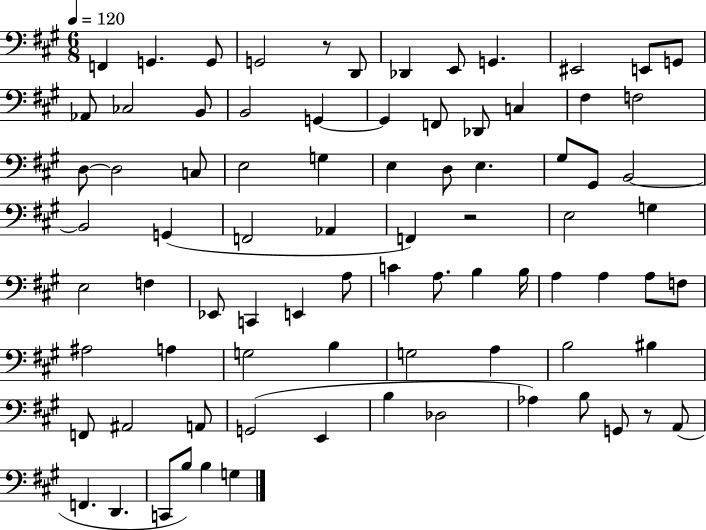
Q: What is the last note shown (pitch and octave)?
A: G3